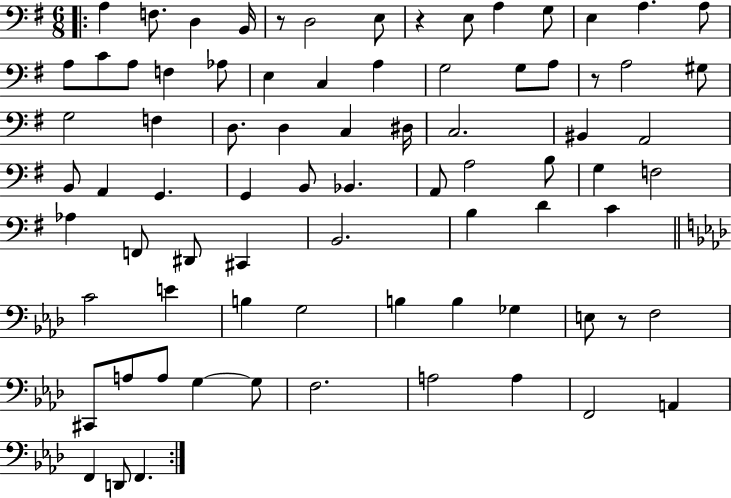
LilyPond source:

{
  \clef bass
  \numericTimeSignature
  \time 6/8
  \key g \major
  \repeat volta 2 { \bar ".|:" a4 f8. d4 b,16 | r8 d2 e8 | r4 e8 a4 g8 | e4 a4. a8 | \break a8 c'8 a8 f4 aes8 | e4 c4 a4 | g2 g8 a8 | r8 a2 gis8 | \break g2 f4 | d8. d4 c4 dis16 | c2. | bis,4 a,2 | \break b,8 a,4 g,4. | g,4 b,8 bes,4. | a,8 a2 b8 | g4 f2 | \break aes4 f,8 dis,8 cis,4 | b,2. | b4 d'4 c'4 | \bar "||" \break \key f \minor c'2 e'4 | b4 g2 | b4 b4 ges4 | e8 r8 f2 | \break cis,8 a8 a8 g4~ g8 | f2. | a2 a4 | f,2 a,4 | \break f,4 d,8 f,4. | }
}